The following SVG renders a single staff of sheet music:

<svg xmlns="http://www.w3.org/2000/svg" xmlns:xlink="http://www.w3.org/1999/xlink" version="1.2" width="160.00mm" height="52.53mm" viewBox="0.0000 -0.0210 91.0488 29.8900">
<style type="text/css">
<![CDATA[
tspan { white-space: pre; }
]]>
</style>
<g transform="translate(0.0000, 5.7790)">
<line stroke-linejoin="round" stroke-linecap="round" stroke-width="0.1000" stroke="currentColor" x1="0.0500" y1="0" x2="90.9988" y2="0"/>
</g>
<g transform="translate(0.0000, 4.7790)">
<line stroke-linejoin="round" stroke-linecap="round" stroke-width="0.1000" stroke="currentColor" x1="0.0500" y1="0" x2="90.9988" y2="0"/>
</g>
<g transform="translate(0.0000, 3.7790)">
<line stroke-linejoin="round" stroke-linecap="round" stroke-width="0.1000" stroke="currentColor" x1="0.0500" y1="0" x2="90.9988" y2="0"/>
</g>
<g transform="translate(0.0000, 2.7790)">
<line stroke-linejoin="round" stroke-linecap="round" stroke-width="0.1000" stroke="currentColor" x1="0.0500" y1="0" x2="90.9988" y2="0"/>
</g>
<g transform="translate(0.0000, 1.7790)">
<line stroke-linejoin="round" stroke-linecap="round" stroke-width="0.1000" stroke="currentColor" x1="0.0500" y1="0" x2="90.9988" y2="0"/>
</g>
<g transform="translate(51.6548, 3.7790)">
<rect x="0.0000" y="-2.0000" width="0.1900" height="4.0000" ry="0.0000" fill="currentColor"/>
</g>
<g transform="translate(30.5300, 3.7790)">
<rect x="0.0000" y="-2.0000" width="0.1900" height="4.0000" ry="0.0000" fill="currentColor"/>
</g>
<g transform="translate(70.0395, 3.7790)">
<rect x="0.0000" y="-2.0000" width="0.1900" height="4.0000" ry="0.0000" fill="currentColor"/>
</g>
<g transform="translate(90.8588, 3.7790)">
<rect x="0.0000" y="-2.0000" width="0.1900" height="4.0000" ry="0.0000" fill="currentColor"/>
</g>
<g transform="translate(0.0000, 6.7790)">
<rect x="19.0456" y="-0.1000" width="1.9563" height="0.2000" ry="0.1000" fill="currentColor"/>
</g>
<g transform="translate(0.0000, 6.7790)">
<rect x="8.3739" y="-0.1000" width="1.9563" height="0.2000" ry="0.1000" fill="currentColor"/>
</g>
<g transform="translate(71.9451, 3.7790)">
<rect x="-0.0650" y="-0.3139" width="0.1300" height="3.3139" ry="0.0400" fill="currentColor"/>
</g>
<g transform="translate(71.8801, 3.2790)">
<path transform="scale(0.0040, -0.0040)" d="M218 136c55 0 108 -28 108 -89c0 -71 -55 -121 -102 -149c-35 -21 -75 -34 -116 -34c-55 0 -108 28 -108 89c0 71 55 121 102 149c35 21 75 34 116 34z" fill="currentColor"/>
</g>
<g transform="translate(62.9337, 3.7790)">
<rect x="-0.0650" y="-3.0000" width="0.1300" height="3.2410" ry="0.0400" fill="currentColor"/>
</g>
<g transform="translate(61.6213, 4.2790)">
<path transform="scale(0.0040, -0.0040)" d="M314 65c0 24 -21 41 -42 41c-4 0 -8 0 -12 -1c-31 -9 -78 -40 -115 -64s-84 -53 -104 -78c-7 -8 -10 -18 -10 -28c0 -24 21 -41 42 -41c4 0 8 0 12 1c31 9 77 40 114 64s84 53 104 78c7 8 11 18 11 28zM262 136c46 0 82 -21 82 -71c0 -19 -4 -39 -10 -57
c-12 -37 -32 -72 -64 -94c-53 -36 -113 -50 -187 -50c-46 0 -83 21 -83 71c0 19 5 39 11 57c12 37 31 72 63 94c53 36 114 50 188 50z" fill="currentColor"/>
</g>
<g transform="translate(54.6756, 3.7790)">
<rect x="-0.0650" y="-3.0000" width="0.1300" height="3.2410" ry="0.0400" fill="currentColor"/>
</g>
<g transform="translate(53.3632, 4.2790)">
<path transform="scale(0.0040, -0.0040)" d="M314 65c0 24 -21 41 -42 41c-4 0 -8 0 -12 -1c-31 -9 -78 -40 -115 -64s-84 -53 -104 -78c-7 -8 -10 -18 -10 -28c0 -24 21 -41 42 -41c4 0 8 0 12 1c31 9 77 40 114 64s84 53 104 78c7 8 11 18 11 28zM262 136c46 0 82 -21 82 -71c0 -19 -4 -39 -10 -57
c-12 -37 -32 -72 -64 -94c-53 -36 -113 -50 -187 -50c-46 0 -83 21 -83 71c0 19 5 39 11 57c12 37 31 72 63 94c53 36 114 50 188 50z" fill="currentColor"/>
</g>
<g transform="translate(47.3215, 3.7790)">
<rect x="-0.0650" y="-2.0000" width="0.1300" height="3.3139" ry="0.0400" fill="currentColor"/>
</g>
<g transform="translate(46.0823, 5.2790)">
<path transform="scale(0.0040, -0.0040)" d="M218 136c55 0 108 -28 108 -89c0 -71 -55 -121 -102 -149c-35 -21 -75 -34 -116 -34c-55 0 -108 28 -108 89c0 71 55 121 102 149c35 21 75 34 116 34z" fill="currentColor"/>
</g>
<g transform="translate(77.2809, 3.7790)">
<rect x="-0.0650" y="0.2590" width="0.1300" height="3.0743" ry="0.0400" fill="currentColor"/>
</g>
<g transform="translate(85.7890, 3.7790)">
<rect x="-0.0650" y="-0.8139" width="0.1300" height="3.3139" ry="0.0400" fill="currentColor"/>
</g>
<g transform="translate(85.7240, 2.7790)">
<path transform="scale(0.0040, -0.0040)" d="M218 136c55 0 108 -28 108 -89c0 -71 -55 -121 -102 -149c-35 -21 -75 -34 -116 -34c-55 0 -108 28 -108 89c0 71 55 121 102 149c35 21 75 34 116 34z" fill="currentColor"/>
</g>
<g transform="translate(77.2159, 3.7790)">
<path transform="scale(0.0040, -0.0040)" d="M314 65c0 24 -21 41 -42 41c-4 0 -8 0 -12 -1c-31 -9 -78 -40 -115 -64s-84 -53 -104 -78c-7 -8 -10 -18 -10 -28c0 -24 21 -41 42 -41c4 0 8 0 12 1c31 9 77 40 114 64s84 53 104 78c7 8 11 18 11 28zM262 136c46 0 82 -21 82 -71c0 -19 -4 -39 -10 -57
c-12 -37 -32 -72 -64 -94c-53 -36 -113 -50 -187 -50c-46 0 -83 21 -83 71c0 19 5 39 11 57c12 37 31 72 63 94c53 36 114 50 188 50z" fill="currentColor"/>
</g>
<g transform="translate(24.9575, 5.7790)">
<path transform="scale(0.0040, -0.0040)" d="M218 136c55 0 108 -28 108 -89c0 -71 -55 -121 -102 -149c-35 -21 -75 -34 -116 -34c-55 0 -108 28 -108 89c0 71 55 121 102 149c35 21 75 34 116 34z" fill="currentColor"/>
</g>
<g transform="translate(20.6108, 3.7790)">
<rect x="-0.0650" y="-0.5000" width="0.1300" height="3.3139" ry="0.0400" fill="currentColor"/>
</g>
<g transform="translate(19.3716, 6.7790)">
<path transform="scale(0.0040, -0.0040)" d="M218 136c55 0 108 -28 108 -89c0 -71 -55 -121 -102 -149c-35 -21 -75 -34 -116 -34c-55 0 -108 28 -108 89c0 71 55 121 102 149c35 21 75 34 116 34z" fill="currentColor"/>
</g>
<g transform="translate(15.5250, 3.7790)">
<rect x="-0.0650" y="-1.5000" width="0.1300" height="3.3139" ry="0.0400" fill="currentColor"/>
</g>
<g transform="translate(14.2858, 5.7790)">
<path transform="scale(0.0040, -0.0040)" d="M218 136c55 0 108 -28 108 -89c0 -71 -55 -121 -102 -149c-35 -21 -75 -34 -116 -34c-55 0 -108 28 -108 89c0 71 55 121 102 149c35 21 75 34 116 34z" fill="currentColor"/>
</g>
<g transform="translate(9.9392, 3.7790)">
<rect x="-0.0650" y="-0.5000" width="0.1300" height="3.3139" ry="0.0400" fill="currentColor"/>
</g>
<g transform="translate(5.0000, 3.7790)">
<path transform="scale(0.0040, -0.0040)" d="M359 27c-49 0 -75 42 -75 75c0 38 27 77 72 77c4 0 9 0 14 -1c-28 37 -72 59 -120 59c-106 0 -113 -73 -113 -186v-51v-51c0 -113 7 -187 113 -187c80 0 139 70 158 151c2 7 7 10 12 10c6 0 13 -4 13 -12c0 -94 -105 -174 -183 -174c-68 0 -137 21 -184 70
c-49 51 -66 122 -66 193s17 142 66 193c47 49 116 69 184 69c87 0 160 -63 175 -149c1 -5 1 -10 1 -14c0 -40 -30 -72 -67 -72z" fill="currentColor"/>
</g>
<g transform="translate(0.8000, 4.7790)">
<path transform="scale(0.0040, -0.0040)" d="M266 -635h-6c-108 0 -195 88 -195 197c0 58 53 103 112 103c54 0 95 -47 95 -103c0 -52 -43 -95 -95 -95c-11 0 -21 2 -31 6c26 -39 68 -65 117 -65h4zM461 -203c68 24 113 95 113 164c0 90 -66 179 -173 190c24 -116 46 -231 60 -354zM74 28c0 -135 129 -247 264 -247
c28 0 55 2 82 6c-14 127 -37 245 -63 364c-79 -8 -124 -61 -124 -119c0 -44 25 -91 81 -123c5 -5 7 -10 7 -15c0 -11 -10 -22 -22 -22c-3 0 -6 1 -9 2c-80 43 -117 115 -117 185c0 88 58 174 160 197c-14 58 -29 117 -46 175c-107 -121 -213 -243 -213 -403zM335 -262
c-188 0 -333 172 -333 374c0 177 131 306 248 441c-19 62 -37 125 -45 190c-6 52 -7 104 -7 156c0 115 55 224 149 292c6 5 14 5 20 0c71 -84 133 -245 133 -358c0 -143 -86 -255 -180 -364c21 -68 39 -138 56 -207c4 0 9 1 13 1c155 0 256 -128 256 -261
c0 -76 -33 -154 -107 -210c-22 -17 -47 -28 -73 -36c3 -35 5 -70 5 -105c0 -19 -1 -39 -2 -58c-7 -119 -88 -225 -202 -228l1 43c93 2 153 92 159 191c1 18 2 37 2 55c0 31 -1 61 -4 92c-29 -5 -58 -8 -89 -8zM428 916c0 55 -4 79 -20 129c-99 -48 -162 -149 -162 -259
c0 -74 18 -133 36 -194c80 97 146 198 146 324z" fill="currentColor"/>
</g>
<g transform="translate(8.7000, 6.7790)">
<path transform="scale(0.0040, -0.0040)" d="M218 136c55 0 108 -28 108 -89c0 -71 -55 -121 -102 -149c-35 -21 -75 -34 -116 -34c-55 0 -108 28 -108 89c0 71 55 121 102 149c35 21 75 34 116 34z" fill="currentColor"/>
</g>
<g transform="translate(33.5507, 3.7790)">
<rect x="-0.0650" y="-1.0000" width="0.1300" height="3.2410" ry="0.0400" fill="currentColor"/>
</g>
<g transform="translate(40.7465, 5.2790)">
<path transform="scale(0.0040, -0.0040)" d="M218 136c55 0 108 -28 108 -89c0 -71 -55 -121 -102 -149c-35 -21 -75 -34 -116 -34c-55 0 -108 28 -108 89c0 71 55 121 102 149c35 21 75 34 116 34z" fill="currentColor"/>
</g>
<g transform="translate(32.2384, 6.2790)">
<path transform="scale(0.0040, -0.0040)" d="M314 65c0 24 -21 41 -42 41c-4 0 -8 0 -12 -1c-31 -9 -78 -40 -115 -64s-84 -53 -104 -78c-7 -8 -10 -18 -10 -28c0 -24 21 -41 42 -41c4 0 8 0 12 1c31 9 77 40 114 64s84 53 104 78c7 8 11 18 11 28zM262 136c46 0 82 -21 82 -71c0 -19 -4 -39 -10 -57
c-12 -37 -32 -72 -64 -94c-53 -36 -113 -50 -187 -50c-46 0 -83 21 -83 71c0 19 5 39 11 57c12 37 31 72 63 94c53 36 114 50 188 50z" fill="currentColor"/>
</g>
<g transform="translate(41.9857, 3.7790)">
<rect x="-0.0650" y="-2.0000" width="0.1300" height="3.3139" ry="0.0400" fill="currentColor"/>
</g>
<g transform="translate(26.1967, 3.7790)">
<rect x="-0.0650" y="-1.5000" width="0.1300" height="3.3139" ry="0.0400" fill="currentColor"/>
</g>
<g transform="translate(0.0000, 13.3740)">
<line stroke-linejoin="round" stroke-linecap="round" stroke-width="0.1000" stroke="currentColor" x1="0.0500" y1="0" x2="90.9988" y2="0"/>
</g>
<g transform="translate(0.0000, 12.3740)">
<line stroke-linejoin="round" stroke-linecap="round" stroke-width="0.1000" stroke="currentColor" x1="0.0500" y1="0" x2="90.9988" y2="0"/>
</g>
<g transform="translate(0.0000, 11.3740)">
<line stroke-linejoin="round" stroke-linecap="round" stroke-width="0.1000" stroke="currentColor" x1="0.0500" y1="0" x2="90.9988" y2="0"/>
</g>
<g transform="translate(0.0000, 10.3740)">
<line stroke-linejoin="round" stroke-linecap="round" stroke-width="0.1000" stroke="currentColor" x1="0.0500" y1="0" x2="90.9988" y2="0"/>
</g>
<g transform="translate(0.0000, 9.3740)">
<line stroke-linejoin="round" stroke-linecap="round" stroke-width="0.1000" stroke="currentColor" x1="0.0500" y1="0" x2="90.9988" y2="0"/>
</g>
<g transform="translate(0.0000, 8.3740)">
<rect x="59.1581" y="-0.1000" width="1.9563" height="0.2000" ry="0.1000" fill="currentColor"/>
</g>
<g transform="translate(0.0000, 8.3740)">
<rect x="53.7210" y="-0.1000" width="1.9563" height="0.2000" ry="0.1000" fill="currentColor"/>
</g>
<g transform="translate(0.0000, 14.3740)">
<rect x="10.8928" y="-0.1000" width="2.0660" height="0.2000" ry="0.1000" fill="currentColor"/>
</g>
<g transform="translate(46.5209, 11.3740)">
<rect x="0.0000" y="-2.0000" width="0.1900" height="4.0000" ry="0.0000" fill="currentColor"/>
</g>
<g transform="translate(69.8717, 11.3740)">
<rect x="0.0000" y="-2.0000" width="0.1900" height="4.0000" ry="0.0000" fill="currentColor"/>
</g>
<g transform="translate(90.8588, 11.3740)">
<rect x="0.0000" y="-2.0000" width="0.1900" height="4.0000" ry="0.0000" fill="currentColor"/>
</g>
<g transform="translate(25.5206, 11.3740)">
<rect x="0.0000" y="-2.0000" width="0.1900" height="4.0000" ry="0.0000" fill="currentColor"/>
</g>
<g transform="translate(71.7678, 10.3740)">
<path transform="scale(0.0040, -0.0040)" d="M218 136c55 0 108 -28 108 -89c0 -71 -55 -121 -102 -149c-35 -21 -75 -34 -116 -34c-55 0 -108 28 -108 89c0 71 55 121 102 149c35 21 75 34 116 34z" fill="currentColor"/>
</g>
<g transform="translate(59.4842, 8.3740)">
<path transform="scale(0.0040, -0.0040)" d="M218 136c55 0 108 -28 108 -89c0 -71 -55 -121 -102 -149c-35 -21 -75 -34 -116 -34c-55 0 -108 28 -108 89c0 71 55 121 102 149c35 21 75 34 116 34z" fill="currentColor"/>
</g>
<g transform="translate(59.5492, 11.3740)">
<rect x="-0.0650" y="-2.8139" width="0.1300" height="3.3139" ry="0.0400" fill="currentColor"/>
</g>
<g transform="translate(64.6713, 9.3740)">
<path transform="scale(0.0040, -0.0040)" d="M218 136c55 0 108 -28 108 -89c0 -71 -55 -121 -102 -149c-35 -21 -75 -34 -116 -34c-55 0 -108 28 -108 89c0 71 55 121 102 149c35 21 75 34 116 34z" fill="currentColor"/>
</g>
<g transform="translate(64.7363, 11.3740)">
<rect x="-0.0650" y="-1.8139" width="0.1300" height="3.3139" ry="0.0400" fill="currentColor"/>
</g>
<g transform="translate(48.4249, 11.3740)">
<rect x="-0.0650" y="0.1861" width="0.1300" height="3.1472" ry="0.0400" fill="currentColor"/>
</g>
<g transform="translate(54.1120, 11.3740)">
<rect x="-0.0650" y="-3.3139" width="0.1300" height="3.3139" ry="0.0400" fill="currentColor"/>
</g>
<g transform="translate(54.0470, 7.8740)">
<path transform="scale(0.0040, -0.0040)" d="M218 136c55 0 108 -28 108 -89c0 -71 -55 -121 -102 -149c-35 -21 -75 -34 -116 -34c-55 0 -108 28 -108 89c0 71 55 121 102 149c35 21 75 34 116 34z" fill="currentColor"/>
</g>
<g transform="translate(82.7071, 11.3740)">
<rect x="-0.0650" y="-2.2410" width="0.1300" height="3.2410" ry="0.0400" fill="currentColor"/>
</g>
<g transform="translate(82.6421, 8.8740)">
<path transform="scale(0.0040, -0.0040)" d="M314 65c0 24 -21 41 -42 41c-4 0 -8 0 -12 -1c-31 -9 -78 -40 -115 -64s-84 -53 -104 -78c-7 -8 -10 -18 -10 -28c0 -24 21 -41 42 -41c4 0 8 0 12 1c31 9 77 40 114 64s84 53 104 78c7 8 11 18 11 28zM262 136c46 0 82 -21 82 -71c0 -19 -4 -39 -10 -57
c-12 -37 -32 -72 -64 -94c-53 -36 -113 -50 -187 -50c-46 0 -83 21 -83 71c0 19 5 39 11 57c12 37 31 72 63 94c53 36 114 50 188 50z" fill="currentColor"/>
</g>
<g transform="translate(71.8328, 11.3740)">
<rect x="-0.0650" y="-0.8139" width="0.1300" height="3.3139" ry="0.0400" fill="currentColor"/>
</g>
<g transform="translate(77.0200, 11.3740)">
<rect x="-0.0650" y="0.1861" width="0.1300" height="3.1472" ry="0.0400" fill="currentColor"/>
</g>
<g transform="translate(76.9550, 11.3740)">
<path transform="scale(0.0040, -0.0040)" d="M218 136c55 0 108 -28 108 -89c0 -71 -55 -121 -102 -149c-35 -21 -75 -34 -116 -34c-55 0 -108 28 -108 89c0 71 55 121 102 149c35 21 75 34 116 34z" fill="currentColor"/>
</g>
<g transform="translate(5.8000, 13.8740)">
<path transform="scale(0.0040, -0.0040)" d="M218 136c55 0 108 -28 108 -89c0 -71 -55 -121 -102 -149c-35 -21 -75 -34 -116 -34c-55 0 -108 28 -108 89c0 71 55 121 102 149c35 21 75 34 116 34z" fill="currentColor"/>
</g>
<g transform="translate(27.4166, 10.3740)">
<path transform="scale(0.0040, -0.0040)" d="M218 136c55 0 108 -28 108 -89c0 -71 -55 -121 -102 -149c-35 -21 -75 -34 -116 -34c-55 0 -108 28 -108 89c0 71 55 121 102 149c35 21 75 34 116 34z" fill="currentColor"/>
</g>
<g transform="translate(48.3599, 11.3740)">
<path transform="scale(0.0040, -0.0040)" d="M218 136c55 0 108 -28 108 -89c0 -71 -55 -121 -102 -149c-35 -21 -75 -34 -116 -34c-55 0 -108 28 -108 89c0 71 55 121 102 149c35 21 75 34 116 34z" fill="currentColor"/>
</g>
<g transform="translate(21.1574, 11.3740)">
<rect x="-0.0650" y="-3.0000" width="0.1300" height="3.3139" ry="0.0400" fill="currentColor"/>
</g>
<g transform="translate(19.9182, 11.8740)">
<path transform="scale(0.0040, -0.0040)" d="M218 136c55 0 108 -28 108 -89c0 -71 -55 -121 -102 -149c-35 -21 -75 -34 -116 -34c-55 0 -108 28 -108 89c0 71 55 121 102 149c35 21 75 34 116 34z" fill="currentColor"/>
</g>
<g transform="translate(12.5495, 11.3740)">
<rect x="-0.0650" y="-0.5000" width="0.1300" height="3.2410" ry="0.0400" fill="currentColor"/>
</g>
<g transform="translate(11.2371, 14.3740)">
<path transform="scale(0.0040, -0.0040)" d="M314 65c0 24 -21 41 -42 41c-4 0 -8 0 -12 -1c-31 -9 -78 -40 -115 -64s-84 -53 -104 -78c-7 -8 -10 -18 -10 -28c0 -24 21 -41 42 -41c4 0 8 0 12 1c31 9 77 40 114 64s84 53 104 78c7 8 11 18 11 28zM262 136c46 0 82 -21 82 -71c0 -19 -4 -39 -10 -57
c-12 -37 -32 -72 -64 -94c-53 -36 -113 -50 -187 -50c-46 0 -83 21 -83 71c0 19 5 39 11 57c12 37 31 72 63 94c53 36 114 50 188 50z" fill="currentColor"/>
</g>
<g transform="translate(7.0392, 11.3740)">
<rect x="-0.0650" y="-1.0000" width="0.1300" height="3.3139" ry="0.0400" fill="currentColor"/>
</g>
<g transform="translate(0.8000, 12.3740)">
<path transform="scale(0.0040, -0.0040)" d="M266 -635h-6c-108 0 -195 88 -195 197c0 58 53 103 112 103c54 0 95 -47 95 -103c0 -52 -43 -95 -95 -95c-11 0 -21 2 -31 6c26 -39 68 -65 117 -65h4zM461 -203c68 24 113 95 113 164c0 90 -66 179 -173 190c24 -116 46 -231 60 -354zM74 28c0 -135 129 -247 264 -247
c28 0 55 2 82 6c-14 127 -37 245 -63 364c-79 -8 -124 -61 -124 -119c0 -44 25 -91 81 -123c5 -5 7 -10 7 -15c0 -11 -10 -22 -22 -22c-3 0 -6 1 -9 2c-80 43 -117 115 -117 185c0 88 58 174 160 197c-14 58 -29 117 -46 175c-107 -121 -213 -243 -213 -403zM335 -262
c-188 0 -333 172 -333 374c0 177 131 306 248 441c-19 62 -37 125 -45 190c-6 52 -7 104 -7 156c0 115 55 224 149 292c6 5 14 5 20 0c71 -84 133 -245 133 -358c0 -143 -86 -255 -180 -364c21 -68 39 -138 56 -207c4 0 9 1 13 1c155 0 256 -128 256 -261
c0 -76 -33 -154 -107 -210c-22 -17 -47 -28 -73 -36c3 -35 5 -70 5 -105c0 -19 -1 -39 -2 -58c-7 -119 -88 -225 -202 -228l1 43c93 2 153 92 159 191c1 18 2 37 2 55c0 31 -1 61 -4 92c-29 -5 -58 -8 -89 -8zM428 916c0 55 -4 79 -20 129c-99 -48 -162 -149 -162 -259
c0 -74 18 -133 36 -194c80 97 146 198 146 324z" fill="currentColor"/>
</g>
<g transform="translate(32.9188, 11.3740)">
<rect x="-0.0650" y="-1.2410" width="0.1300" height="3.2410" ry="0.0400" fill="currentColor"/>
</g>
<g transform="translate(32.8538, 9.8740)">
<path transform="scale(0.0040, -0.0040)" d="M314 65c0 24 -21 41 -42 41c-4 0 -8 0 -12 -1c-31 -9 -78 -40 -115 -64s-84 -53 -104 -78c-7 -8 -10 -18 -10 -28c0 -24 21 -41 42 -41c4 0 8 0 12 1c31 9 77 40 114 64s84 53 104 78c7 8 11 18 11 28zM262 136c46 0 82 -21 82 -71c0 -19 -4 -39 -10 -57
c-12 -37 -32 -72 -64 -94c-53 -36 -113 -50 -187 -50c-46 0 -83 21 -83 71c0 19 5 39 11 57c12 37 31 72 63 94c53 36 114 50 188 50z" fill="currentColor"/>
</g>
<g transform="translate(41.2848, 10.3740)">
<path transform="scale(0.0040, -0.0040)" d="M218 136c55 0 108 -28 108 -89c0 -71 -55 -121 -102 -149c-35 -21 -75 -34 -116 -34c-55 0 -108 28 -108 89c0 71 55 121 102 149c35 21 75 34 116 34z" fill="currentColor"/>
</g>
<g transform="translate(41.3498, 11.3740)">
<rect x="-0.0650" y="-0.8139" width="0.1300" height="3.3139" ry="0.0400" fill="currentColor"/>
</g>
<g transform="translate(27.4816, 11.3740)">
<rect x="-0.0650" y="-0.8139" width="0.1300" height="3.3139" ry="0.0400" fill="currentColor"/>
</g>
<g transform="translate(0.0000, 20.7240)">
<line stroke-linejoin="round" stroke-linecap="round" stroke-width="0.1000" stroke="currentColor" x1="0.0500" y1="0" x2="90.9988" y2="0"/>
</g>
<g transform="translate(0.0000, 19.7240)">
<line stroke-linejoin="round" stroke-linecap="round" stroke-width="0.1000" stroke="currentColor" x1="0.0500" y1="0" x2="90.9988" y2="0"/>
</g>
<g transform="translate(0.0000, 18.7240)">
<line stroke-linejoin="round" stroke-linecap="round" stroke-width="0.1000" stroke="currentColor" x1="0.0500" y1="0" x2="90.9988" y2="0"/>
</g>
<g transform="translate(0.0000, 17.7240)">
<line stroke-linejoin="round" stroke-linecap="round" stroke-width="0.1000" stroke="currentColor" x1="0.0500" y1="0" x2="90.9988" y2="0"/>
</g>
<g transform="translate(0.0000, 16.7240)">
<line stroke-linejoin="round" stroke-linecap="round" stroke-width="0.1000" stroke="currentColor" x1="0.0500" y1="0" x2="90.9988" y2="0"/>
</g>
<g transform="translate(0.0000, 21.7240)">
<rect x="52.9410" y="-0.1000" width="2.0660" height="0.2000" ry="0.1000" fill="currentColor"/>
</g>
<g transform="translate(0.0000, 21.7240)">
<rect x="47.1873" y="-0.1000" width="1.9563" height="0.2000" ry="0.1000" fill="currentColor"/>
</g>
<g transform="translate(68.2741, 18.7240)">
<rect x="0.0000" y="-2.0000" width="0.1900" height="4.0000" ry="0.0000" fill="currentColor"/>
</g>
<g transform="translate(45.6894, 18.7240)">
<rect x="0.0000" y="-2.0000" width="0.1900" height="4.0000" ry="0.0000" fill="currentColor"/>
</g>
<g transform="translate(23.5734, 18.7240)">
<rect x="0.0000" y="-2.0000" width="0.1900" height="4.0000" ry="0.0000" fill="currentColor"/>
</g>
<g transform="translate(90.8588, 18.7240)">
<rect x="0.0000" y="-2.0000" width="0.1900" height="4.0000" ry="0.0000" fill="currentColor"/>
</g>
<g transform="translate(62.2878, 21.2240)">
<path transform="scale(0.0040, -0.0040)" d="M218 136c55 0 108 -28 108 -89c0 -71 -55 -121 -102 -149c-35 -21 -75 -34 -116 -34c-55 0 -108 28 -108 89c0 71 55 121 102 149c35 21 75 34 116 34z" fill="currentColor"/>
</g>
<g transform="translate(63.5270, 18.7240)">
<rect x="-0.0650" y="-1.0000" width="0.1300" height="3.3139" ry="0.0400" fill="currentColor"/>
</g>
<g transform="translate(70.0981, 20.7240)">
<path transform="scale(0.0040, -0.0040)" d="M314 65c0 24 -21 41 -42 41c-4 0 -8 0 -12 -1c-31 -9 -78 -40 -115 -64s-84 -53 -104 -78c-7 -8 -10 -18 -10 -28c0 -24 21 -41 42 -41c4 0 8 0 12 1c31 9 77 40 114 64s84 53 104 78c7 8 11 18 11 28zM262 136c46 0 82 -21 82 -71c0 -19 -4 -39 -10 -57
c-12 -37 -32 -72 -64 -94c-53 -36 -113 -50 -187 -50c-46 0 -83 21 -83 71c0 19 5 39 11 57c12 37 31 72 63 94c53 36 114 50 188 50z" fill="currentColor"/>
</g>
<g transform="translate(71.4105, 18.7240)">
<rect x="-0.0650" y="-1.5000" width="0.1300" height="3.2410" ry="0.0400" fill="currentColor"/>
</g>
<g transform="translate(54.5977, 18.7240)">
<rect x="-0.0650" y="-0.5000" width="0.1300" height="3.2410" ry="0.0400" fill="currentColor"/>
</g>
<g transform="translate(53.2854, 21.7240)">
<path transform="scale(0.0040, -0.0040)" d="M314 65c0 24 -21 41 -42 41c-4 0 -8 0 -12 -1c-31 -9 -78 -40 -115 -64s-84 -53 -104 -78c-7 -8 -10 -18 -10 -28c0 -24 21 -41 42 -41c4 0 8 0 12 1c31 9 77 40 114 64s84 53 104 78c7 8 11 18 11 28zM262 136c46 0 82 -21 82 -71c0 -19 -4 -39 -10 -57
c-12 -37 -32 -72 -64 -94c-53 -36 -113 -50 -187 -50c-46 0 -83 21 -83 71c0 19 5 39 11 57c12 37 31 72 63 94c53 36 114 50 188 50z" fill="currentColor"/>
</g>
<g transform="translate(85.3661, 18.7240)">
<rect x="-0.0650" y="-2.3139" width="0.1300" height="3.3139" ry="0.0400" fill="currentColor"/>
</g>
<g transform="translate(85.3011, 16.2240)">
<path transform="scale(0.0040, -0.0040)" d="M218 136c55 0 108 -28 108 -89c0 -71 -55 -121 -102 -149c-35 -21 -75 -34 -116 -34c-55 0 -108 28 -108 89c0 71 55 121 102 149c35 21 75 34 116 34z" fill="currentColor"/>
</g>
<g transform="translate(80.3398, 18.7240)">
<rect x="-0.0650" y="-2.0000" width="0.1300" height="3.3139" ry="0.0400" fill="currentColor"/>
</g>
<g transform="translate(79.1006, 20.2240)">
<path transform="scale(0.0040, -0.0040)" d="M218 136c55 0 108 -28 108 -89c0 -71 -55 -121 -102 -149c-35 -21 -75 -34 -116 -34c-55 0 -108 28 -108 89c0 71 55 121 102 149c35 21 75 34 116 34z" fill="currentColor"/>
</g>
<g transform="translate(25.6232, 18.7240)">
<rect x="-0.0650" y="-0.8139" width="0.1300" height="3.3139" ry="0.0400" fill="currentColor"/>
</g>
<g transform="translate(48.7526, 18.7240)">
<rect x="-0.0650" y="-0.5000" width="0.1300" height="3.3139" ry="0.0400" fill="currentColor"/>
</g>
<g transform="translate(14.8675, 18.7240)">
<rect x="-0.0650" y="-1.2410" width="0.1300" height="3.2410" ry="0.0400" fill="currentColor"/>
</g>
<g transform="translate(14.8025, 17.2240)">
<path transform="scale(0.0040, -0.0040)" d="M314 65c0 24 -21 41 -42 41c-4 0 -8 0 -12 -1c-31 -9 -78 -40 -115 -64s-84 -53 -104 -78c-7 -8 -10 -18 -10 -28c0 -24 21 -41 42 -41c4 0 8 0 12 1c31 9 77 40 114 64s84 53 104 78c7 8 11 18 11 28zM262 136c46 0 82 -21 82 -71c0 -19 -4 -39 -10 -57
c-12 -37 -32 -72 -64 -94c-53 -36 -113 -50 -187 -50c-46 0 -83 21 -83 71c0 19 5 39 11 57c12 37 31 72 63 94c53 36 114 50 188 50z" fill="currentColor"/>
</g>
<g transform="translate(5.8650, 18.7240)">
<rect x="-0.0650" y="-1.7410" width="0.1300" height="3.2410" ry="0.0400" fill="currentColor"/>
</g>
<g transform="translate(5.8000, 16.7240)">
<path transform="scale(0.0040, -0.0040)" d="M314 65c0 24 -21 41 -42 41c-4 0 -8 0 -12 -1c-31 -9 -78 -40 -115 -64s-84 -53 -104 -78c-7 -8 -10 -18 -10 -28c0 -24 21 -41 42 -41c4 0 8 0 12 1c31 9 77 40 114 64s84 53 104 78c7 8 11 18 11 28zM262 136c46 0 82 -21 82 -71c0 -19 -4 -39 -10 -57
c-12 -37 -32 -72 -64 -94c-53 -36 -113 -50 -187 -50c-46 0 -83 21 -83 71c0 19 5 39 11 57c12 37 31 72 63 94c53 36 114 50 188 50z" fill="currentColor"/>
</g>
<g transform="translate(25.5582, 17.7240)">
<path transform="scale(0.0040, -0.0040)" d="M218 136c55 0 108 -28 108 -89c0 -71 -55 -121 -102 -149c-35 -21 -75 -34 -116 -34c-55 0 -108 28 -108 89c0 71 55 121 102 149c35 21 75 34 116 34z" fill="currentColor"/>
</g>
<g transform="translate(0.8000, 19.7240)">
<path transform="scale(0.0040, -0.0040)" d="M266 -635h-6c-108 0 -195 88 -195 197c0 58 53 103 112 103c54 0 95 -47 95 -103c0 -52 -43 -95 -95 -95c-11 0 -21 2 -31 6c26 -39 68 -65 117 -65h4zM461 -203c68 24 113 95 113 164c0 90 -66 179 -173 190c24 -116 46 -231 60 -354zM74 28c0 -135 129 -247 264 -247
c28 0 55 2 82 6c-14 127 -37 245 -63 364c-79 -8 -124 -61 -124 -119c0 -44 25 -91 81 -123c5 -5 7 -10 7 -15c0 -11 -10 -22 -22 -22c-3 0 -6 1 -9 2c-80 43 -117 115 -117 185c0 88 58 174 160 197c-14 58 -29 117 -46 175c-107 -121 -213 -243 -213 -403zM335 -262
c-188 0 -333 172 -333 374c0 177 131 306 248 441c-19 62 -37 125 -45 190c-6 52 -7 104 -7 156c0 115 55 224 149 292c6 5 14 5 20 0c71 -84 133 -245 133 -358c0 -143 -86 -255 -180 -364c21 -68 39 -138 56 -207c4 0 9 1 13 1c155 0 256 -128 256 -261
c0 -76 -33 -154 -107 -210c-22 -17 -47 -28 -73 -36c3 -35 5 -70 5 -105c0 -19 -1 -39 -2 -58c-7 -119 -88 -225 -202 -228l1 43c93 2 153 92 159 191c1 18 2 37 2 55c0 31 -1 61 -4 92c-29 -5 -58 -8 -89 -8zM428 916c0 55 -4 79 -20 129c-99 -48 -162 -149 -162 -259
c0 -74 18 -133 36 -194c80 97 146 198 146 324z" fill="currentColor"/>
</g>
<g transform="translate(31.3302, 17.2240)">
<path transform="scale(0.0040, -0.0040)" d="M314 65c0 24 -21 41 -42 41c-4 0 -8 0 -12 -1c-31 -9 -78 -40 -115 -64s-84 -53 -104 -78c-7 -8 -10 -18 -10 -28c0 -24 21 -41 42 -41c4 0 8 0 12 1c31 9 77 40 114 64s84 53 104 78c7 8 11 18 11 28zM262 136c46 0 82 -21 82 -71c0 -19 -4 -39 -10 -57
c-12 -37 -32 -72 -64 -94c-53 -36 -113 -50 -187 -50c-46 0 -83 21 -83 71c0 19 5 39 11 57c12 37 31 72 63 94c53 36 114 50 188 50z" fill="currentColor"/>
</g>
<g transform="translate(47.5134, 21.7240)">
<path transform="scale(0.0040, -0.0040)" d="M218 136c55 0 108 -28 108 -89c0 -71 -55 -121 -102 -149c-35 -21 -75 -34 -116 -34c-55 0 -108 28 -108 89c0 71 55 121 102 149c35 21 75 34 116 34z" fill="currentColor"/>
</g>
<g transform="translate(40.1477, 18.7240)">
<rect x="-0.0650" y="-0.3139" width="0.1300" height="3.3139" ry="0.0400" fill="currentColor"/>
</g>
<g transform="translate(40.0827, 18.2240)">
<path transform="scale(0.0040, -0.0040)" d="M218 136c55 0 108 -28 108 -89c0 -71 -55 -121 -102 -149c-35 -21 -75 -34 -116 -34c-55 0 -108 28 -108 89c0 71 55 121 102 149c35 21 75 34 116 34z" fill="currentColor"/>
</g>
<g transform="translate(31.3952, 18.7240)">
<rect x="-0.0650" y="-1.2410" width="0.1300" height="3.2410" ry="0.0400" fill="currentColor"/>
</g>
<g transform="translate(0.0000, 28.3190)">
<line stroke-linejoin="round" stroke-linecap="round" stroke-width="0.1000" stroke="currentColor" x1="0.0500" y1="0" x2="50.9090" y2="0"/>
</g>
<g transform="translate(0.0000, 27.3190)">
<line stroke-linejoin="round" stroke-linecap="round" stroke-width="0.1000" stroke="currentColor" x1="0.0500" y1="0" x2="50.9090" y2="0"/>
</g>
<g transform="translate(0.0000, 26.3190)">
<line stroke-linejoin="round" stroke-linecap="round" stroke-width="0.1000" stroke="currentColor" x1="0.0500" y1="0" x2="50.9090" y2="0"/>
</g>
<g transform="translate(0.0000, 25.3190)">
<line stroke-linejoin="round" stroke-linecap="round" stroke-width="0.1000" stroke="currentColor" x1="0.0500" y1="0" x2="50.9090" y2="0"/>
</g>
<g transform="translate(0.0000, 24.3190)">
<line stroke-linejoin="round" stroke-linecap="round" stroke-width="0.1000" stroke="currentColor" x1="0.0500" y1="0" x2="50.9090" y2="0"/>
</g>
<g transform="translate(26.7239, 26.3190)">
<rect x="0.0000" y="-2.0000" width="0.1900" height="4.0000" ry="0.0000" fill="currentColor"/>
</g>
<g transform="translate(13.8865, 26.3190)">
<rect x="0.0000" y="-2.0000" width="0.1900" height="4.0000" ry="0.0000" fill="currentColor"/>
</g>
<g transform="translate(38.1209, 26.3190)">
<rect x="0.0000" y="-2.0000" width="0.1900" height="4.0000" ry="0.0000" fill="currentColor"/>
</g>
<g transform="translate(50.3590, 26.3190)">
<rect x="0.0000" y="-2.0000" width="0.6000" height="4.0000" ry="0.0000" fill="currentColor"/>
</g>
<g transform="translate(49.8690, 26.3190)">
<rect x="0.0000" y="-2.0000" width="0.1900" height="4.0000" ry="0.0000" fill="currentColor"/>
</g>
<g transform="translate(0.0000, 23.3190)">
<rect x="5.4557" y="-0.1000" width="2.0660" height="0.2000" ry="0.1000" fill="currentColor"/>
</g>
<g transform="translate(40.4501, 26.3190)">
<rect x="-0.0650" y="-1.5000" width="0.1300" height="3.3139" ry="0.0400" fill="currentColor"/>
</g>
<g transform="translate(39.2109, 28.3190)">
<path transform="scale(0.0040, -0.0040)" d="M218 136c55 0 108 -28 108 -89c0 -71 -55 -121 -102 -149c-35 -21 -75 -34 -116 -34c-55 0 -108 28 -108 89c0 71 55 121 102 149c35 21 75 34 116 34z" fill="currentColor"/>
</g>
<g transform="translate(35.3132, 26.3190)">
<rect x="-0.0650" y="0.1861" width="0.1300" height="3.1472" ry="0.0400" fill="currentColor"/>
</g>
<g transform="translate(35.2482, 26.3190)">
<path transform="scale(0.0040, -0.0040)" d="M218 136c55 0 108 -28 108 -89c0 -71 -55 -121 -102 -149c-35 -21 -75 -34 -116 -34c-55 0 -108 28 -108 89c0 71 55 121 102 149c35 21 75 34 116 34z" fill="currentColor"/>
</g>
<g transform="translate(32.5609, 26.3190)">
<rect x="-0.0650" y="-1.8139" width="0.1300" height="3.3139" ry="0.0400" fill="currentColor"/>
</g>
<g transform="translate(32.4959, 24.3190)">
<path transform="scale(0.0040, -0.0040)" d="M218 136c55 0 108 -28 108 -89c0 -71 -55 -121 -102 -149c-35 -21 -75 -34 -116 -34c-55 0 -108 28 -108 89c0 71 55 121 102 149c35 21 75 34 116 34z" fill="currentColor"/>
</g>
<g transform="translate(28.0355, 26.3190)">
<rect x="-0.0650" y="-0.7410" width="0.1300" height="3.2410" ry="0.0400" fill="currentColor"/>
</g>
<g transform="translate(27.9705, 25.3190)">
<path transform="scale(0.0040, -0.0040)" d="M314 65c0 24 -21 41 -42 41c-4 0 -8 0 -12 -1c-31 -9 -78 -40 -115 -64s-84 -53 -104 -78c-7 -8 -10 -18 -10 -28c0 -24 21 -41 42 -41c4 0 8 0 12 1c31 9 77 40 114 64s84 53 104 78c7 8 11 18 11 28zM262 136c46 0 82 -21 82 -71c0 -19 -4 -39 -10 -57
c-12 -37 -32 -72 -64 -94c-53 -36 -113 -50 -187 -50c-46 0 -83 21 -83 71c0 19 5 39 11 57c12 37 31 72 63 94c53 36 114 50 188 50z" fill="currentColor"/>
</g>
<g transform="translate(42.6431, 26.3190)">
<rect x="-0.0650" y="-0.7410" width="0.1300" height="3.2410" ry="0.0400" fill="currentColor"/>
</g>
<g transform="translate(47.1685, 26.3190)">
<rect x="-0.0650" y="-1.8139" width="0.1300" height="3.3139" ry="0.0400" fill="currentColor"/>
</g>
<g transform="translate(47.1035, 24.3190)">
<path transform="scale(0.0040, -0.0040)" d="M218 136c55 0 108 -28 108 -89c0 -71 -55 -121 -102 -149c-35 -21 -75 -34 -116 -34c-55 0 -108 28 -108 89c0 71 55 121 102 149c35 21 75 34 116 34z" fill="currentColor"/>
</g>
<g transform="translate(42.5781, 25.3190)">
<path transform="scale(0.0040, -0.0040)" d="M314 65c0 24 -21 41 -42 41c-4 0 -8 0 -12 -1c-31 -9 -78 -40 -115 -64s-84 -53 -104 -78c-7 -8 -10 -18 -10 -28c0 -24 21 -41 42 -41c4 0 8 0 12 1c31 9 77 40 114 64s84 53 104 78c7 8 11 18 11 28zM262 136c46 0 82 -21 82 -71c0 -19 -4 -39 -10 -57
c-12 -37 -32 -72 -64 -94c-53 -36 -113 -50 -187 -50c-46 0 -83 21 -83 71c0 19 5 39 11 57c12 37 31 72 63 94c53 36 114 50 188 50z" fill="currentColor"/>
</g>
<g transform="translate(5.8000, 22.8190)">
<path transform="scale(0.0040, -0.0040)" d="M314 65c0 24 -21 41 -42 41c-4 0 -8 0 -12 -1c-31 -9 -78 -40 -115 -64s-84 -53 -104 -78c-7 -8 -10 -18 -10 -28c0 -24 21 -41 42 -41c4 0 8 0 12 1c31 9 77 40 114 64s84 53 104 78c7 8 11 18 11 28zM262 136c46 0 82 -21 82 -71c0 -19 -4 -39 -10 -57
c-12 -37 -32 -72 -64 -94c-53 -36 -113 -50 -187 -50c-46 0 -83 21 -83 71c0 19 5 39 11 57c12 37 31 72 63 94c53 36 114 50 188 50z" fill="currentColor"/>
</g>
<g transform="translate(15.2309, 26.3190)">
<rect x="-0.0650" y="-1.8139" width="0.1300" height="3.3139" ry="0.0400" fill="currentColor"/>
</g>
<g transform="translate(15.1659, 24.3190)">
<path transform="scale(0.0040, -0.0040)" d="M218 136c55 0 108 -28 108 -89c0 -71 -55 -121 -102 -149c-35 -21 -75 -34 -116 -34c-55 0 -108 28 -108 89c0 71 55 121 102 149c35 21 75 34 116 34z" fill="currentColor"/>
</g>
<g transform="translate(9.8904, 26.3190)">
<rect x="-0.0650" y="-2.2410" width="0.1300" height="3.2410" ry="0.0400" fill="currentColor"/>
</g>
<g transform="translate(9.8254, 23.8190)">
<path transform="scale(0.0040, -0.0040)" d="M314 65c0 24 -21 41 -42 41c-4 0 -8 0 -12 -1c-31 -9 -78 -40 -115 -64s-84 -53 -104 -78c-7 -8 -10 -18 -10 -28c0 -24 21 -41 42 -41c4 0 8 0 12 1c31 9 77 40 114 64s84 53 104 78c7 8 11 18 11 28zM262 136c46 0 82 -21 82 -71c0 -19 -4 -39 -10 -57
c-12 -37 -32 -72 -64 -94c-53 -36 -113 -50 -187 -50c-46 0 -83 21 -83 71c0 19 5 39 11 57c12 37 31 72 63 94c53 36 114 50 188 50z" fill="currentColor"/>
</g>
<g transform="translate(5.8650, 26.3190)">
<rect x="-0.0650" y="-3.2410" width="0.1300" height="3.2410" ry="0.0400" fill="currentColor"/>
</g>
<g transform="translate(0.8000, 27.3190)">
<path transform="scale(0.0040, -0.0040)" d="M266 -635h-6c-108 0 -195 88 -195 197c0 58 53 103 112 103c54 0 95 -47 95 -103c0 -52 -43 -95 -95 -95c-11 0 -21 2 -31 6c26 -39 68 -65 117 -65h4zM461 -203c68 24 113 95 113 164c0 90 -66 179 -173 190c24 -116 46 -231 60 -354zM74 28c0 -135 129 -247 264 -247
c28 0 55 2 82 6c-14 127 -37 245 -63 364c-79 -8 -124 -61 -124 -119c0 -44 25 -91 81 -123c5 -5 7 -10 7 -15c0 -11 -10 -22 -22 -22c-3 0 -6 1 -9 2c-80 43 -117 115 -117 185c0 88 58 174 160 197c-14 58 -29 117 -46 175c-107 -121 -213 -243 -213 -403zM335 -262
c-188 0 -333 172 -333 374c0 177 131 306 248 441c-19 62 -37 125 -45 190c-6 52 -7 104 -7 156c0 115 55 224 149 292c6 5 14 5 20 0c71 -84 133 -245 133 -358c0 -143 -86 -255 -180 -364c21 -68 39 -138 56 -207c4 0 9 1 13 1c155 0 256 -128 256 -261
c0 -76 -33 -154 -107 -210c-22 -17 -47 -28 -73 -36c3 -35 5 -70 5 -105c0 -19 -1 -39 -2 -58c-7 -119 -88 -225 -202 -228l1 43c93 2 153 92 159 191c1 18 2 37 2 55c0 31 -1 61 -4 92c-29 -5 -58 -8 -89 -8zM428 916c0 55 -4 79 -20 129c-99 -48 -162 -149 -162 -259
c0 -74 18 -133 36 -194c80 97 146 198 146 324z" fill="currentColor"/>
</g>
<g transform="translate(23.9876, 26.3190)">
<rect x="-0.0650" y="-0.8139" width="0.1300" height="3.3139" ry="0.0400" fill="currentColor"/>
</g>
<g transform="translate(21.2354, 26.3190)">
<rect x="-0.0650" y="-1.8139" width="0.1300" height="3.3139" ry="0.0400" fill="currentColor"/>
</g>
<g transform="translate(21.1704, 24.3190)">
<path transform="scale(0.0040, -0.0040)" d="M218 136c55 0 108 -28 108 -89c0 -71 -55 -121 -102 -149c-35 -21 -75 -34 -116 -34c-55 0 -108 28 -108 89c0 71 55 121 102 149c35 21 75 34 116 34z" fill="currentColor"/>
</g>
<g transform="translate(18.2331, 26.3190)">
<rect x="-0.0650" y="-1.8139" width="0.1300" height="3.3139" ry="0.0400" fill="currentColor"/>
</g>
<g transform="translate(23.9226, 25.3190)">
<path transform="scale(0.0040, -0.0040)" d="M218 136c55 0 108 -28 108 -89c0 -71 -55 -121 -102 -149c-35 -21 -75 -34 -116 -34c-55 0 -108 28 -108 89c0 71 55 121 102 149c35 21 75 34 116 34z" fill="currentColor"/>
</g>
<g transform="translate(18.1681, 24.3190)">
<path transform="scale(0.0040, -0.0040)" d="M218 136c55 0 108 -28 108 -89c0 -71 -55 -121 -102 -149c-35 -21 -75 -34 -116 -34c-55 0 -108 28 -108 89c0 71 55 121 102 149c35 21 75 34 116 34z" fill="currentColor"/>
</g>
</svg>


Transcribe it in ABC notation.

X:1
T:
M:C
L:1/8
K:C
C2 E2 C2 E2 | D4 F2 F2 | A4 A4 | c2 B4 d2 |
D2 C4 A2 | d2 e4 d2 | B2 b2 a2 f2 | d2 B2 g4 |
f4 e4 | d2 e4 c2 | C2 C4 D2 | E4 F2 g2 |
b4 g4 | f2 f2 f2 d2 | d4 f2 B2 | E2 d4 f2 |]